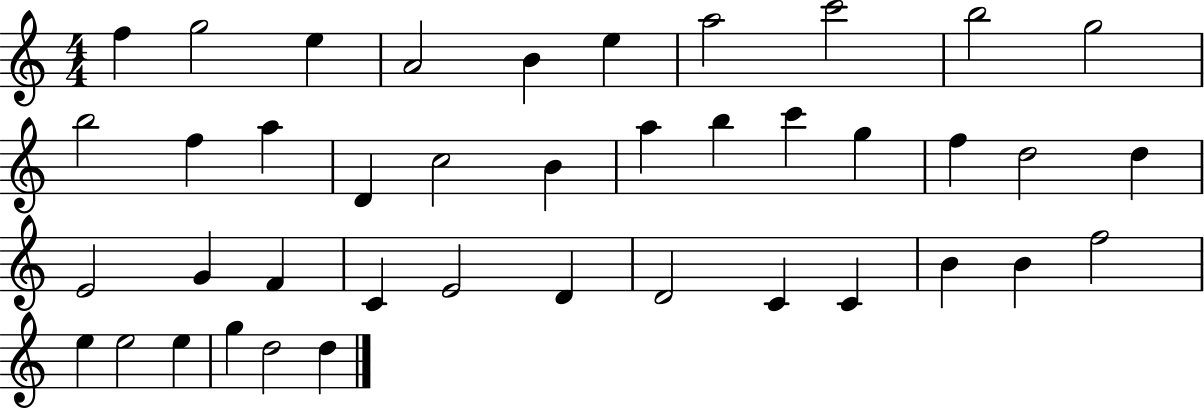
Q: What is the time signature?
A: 4/4